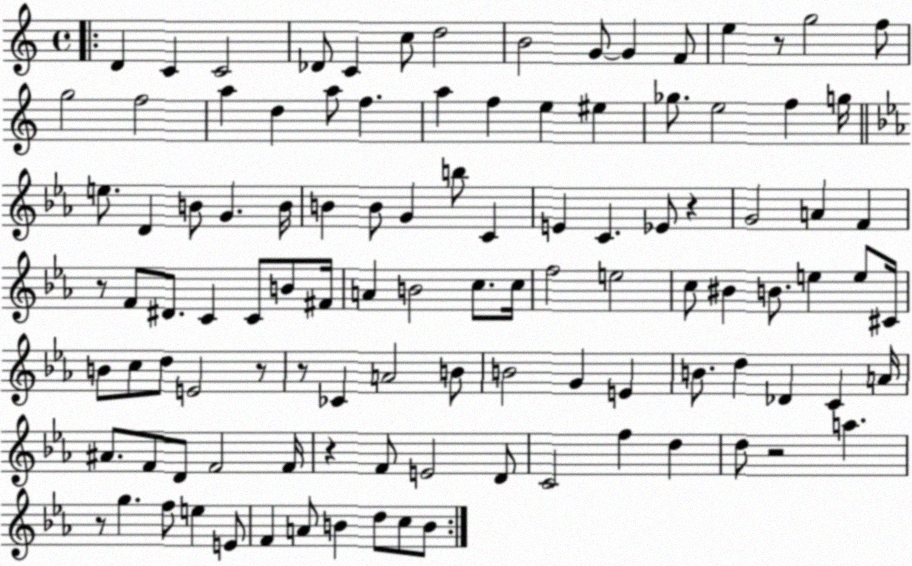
X:1
T:
M:C
L:1/8
K:C
|: D2 C2 C4 | _D C2 c =d4 | B4 G- G2 F | e2 z g4 f |
g4 f4 | a2 d2 a f3 | a2 f2 e2 ^e2 | _g3/2 e4 f2 =g/2 ||
K:Eb
=e3/2 D2 =B G3 =B/2 | =B2 =B G2 =b C2 | =E2 C3 _E z2 | G4 =A2 F2 |
z F ^D3/2 C2 C =B ^F/2 | =A2 =B4 c3/2 c/2 | f4 =e4 | c ^B2 =B3/2 =e2 =e ^C/2 |
=B c d =E4 z | z _C2 =A4 =B | =B4 G2 =E2 | =B3/2 d2 _D2 C2 =A/2 |
^A3/2 F D F4 F/2 | z2 F =E4 D | C4 f2 d2 | d z4 =a3 |
z g3 f =e2 =E | F2 =A =B2 d c =B :|